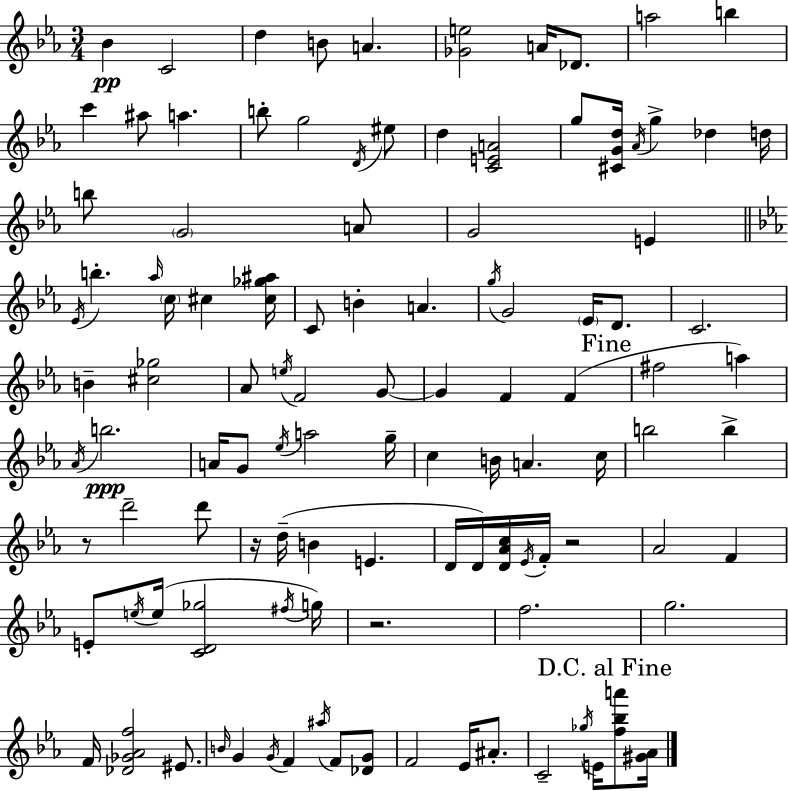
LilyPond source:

{
  \clef treble
  \numericTimeSignature
  \time 3/4
  \key ees \major
  bes'4\pp c'2 | d''4 b'8 a'4. | <ges' e''>2 a'16 des'8. | a''2 b''4 | \break c'''4 ais''8 a''4. | b''8-. g''2 \acciaccatura { d'16 } eis''8 | d''4 <c' e' a'>2 | g''8 <cis' g' d''>16 \acciaccatura { aes'16 } g''4-> des''4 d''16 | \break b''8 \parenthesize g'2 a'8 | g'2 e'4 | \bar "||" \break \key ees \major \acciaccatura { ees'16 } b''4.-. \grace { aes''16 } \parenthesize c''16 cis''4 <cis'' ges'' ais''>16 | c'8 b'4-. a'4. | \acciaccatura { g''16 } g'2 \parenthesize ees'16 d'8. | c'2. | \break b'4-- <cis'' ges''>2 | aes'8 \acciaccatura { e''16 } f'2 g'8~ | g'4 f'4 f'4( | \once \override Score.RehearsalMark.break-visibility = #begin-of-line-invisible \once \override Score.RehearsalMark.self-alignment-X = #RIGHT \mark "Fine" fis''2 a''4) | \break \acciaccatura { aes'16 }\ppp b''2. | a'16 g'8 \acciaccatura { ees''16 } a''2 g''16-- | c''4 b'16 a'4. c''16 | b''2 b''4-> | \break r8 d'''2-- d'''8 | r16 d''16--( b'4 e'4. | d'16 d'16) <d' aes' c''>16 \acciaccatura { ees'16 } f'16-. r2 | aes'2 f'4 | \break e'8-. \acciaccatura { e''16 }( e''16 <c' d' ges''>2 \acciaccatura { fis''16 }) g''16 | r2. | f''2. | g''2. | \break f'16 <des' ges' aes' f''>2 eis'8. | \grace { b'16 } g'4 \acciaccatura { g'16 } f'4 \acciaccatura { ais''16 } f'8 <des' g'>8 | f'2 ees'16 ais'8.-. | c'2-- \acciaccatura { ges''16 } e'16 <f'' bes'' a'''>8 <gis' aes'>16 | \break \once \override Score.RehearsalMark.break-visibility = #begin-of-line-invisible \once \override Score.RehearsalMark.self-alignment-X = #RIGHT \mark "D.C. al Fine" \bar "|."
}